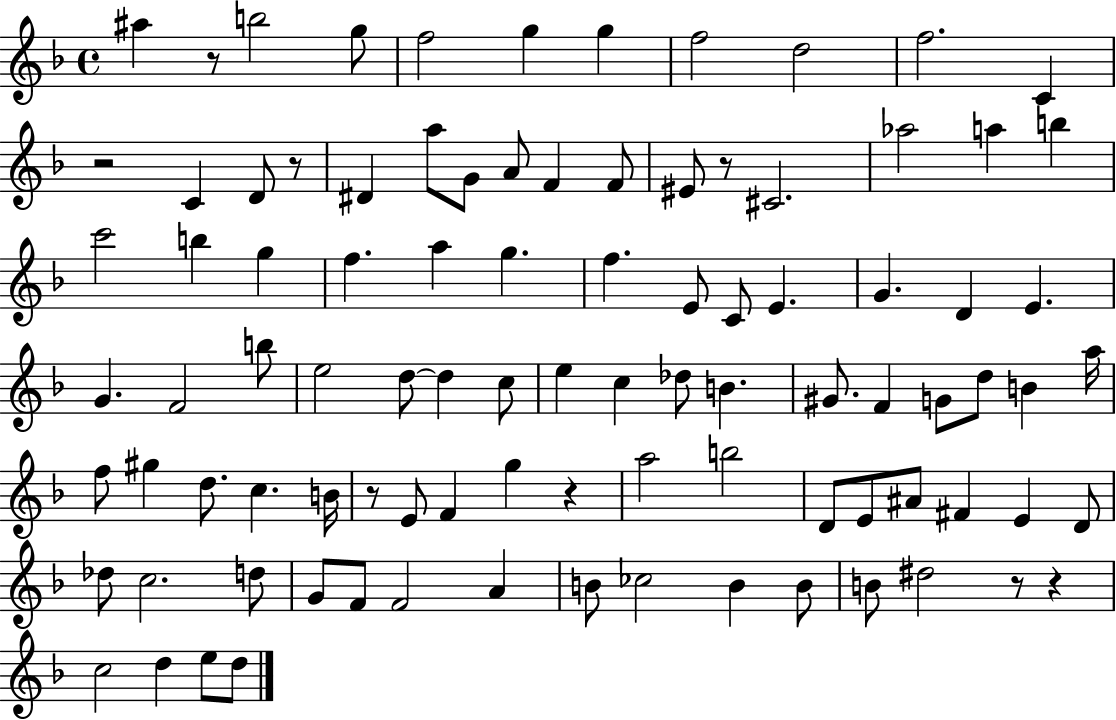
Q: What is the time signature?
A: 4/4